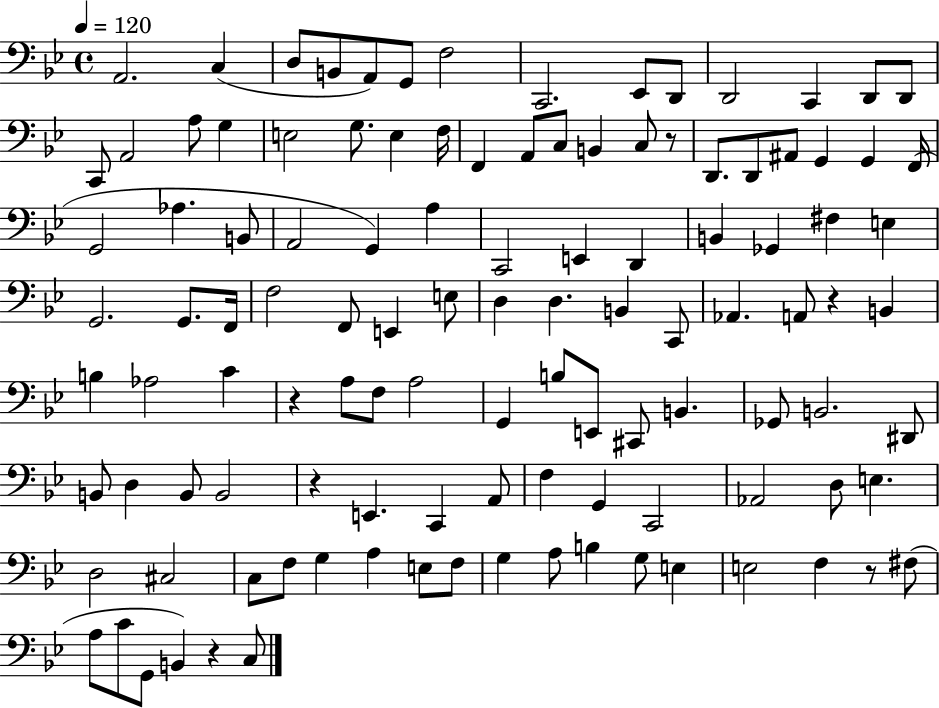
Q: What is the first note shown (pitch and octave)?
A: A2